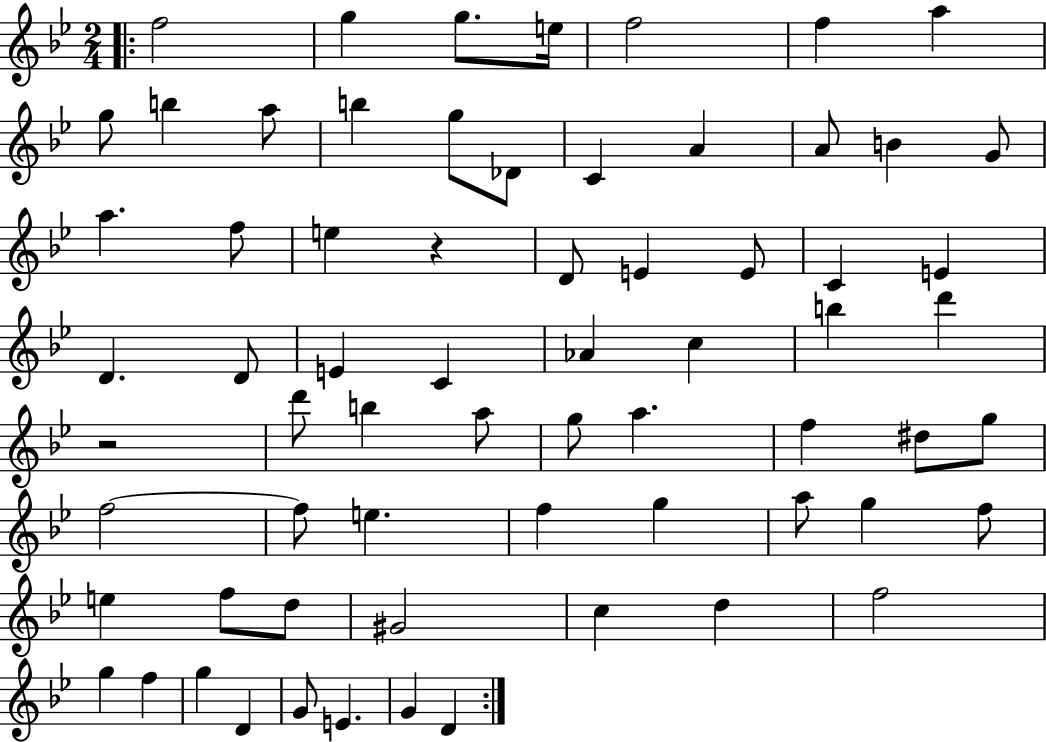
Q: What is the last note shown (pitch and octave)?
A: D4